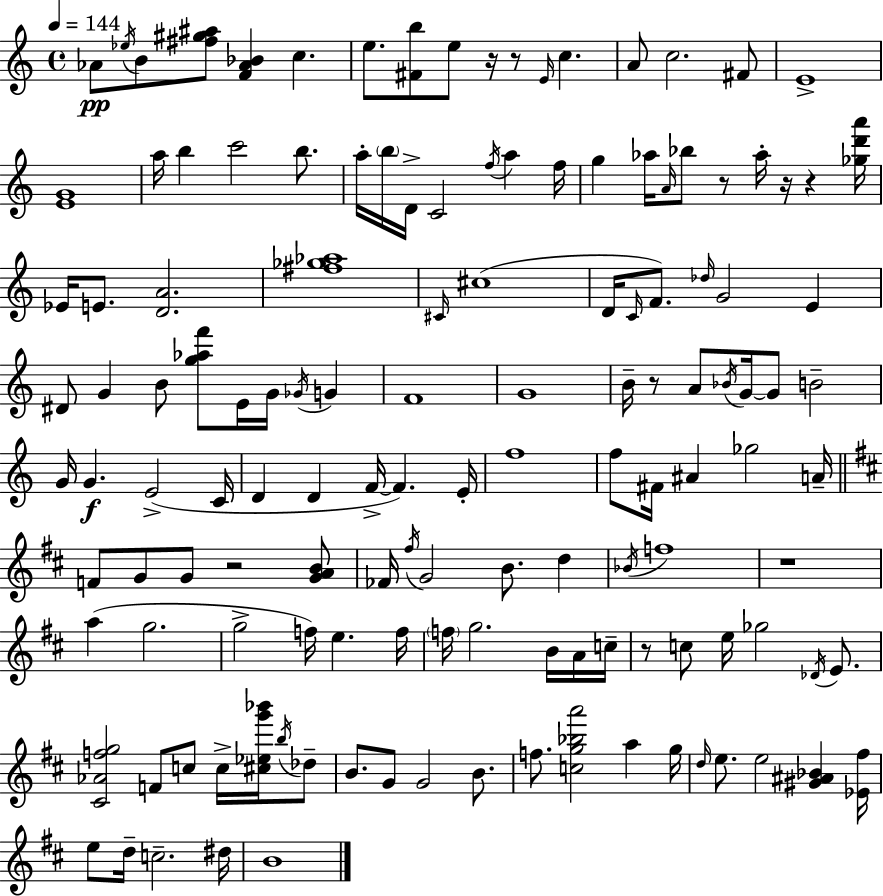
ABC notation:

X:1
T:
M:C
L:1/8
Q:1/4=144
K:C
!pp!_A {/_e/2} B [^f^g^a] [=F_A_B]2 c3 | e3/2 [^Fb] e z/2 z {E/2} c3 | A c6 ^F | !accent!E8 |
[EG]8 | a/2 b2 c'4 b3/2 | .a/2 b/2 !accent!D/2 C4 {/f/2} a2 f/2 | g2 _a/2 {=A/2} _b z ._a/2 z/2 z2 [_gd'=a']/2 |
_E/2 =E3/2 [DA]6 | [^f_g_a]8 | {^C/2} (^c8 | D/2 {C/2} F3/2) {_d/2} G4 E2 |
^D G2 B [g_af'] E/2 G/2 {/_G/2} =G2 | F8 | G8 | !tenuto!B/2 z A {/_B/2} G/2- G !tenuto!=B4 |
G/2 !f!G3 (!accent!E4 C/2 | D2 D2 !accent!F/2- F3) .E/2 | f8 | f ^F/2 ^A2 _g4 !tenuto!=A/2 ||
K:D
=F G G z4 [GAB] | _F/2 {/^f/2} G4 B3/2 d2 | {/_B/2} =f8 | z8 |
(a2 g6 | !accent!g4 =f/2) e3 =f/2 | =f/2 g6 B/2 A/2 !tenuto!=c/2 | z =c e/2 _g4 {/_D/2} E3/2 |
[C_A=fg]4 =F =c !accent!=c/2 [^c_eg'_b']/2 {/=b/2} !tenuto!_d | B3/2 G G4 B3/2 | =f3/2 [=cg_ba']4 a2 g/2 | {d/2} e3/2 e4 [^G^A_B]2 [_Ef]/2 |
e !tenuto!d/2 !tenuto!=c6 ^d/2 | B8 |]